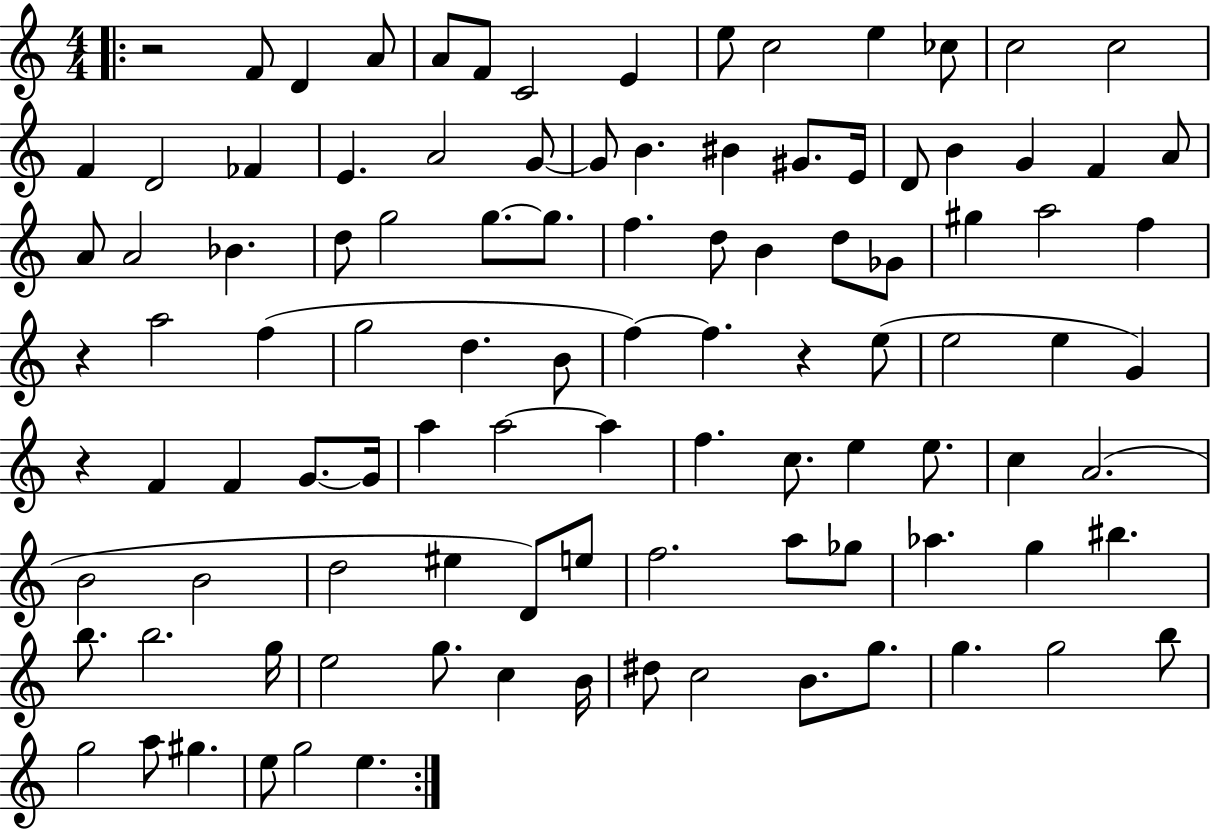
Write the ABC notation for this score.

X:1
T:
M:4/4
L:1/8
K:C
|: z4 F D2 A | A F C4 E2 | e c4 e2 _c | c4 c4 |
F2 D4 _F2 | E3 A4 G- | G B3 ^B2 ^G3/2 E/2 | D B2 G2 F2 A |
A A4 _B3 | d g4 g3/2- g3/2 | f3 d B2 d _G | ^g2 a4 f2 |
z2 a4 (f2 | g4 d3 B | f2-) f3 z2 (e | e4 e2 G2) |
z2 F2 F2 G3/2- G/2 | a2 a4- a2 | f3 c3/2 e2 e3/2 | c2 (A6 |
B4 B4 | d4 ^e2 D) =e | f6 a _g | _a3 g2 ^b3 |
b3/2 b6 g/2 | e4 g3/2 c2 B/2 | ^d c4 B3/2 g3/2 | g3 g4 b |
g4 a ^g3 | e g4 e3 :|